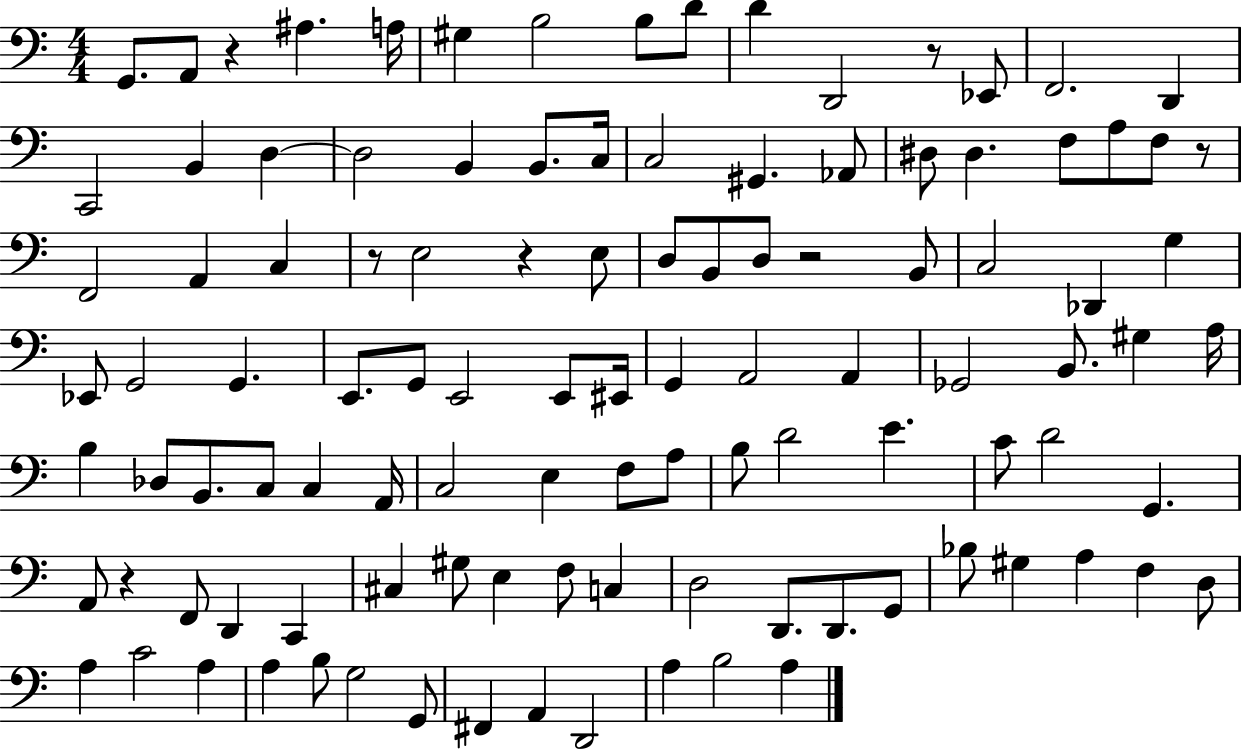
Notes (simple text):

G2/e. A2/e R/q A#3/q. A3/s G#3/q B3/h B3/e D4/e D4/q D2/h R/e Eb2/e F2/h. D2/q C2/h B2/q D3/q D3/h B2/q B2/e. C3/s C3/h G#2/q. Ab2/e D#3/e D#3/q. F3/e A3/e F3/e R/e F2/h A2/q C3/q R/e E3/h R/q E3/e D3/e B2/e D3/e R/h B2/e C3/h Db2/q G3/q Eb2/e G2/h G2/q. E2/e. G2/e E2/h E2/e E#2/s G2/q A2/h A2/q Gb2/h B2/e. G#3/q A3/s B3/q Db3/e B2/e. C3/e C3/q A2/s C3/h E3/q F3/e A3/e B3/e D4/h E4/q. C4/e D4/h G2/q. A2/e R/q F2/e D2/q C2/q C#3/q G#3/e E3/q F3/e C3/q D3/h D2/e. D2/e. G2/e Bb3/e G#3/q A3/q F3/q D3/e A3/q C4/h A3/q A3/q B3/e G3/h G2/e F#2/q A2/q D2/h A3/q B3/h A3/q